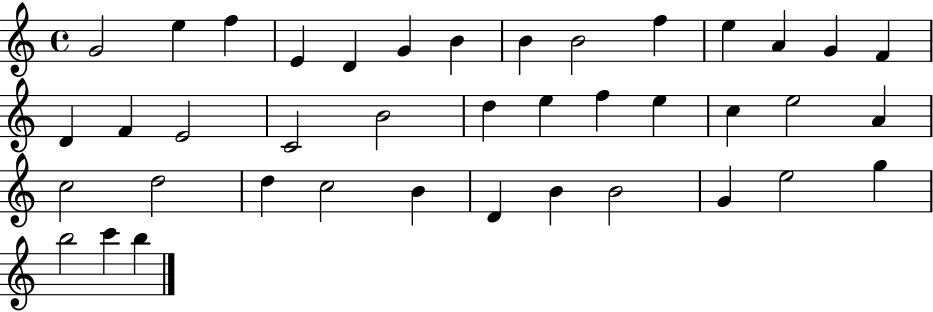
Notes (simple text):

G4/h E5/q F5/q E4/q D4/q G4/q B4/q B4/q B4/h F5/q E5/q A4/q G4/q F4/q D4/q F4/q E4/h C4/h B4/h D5/q E5/q F5/q E5/q C5/q E5/h A4/q C5/h D5/h D5/q C5/h B4/q D4/q B4/q B4/h G4/q E5/h G5/q B5/h C6/q B5/q